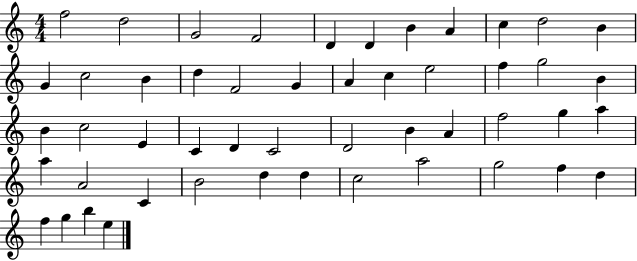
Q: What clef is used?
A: treble